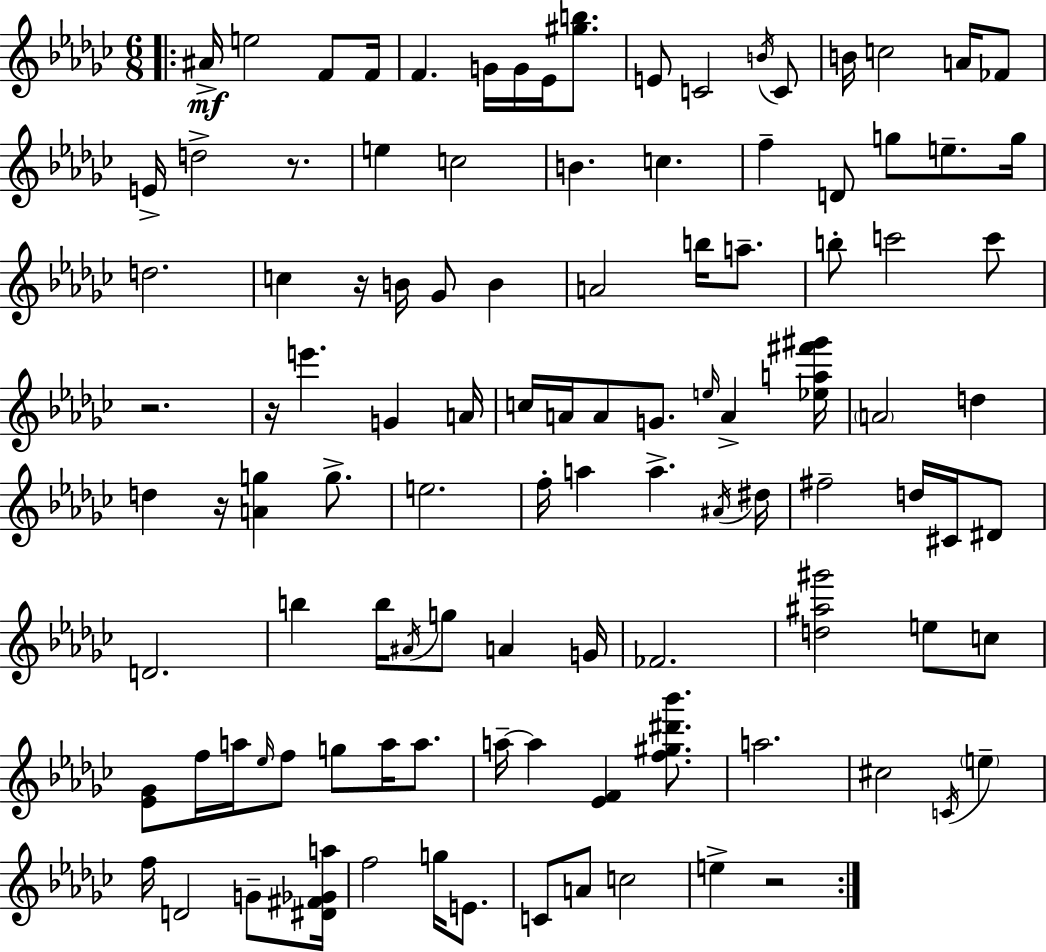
{
  \clef treble
  \numericTimeSignature
  \time 6/8
  \key ees \minor
  \repeat volta 2 { \bar ".|:" ais'16->\mf e''2 f'8 f'16 | f'4. g'16 g'16 ees'16 <gis'' b''>8. | e'8 c'2 \acciaccatura { b'16 } c'8 | b'16 c''2 a'16 fes'8 | \break e'16-> d''2-> r8. | e''4 c''2 | b'4. c''4. | f''4-- d'8 g''8 e''8.-- g''16 | \break d''2. | c''4 r16 b'16 ges'8 b'4 | a'2 b''16 a''8.-- | b''8-. c'''2 c'''8 | \break r2. | r16 e'''4. g'4 a'16 | c''16 a'16 a'8 g'8. \grace { e''16 } a'4-> <ees'' a'' fis''' gis'''>16 | \parenthesize a'2 d''4 | \break d''4 r16 <a' g''>4 g''8.-> | e''2. | f''16-. a''4 a''4.-> \acciaccatura { ais'16 } dis''16 | fis''2-- d''16 cis'16 dis'8 | \break d'2. | b''4 b''16 \acciaccatura { ais'16 } g''8 a'4 g'16 | fes'2. | <d'' ais'' gis'''>2 e''8 c''8 | \break <ees' ges'>8 f''16 a''16 \grace { ees''16 } f''8 g''8 a''16 a''8. | a''16--~ a''4 <ees' f'>4 <f'' gis'' dis''' bes'''>8. | a''2. | cis''2 \acciaccatura { c'16 } \parenthesize e''4-- | \break f''16 d'2 g'8-- <dis' fis' ges' a''>16 | f''2 g''16 e'8. | c'8 a'8 c''2 | e''4-> r2 | \break }
}